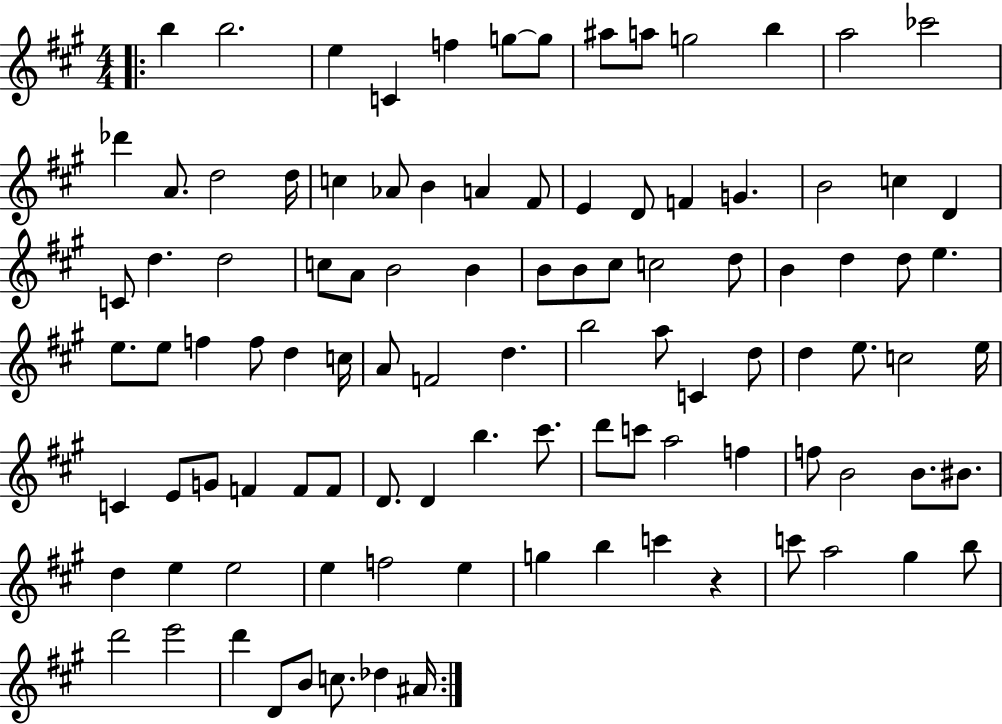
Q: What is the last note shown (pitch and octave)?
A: A#4